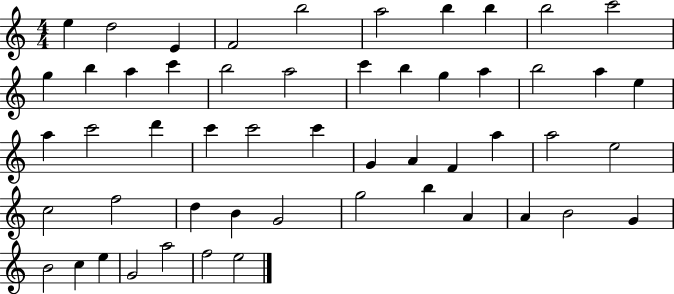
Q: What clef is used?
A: treble